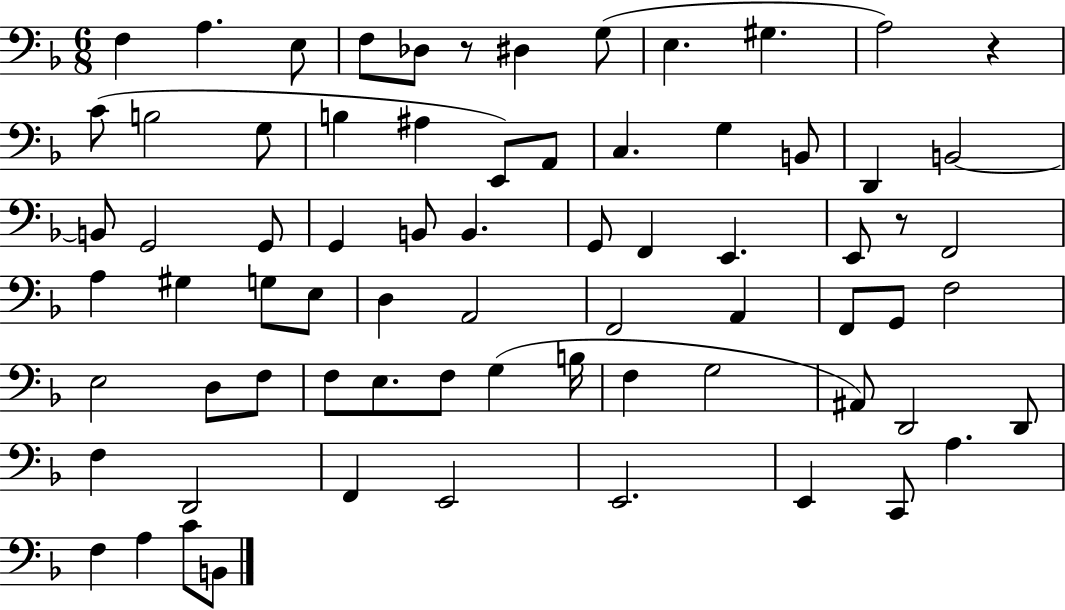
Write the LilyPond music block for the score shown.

{
  \clef bass
  \numericTimeSignature
  \time 6/8
  \key f \major
  f4 a4. e8 | f8 des8 r8 dis4 g8( | e4. gis4. | a2) r4 | \break c'8( b2 g8 | b4 ais4 e,8) a,8 | c4. g4 b,8 | d,4 b,2~ | \break b,8 g,2 g,8 | g,4 b,8 b,4. | g,8 f,4 e,4. | e,8 r8 f,2 | \break a4 gis4 g8 e8 | d4 a,2 | f,2 a,4 | f,8 g,8 f2 | \break e2 d8 f8 | f8 e8. f8 g4( b16 | f4 g2 | ais,8) d,2 d,8 | \break f4 d,2 | f,4 e,2 | e,2. | e,4 c,8 a4. | \break f4 a4 c'8 b,8 | \bar "|."
}